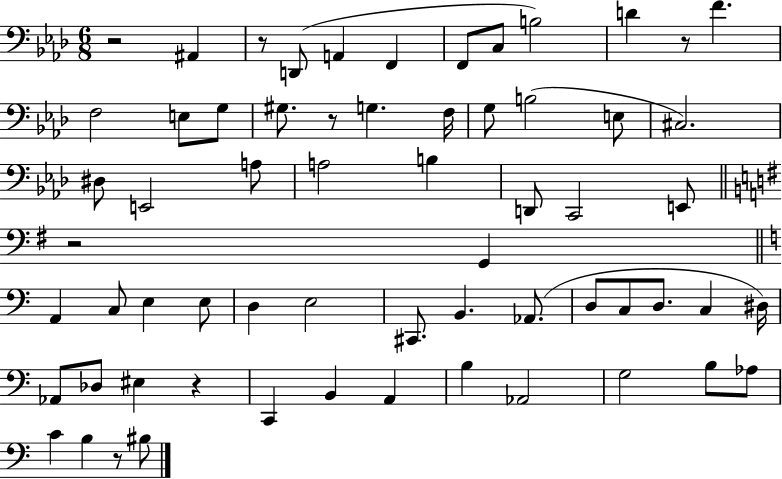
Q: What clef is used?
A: bass